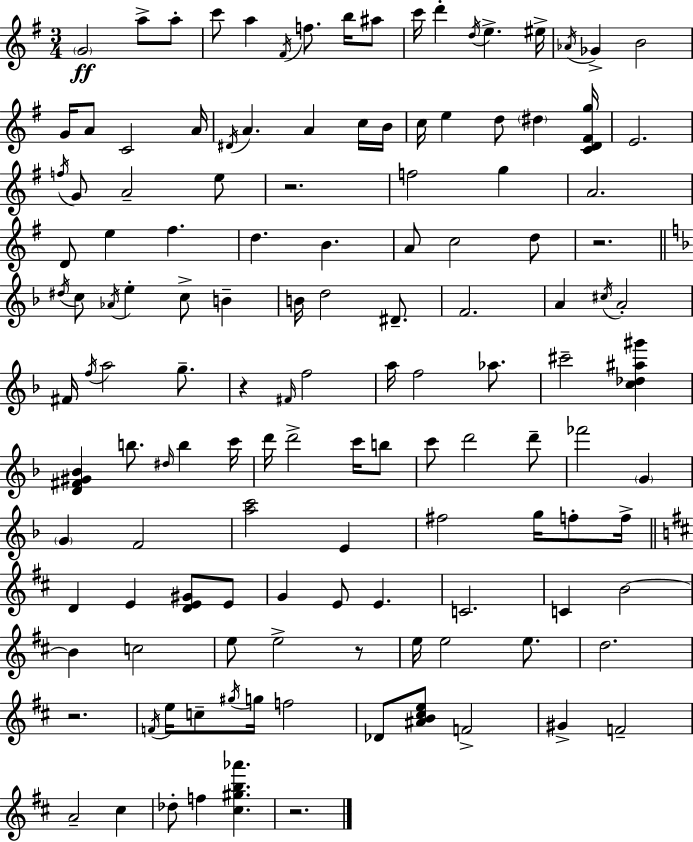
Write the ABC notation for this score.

X:1
T:
M:3/4
L:1/8
K:Em
!ff!G4 !accent!a .a | c' a2 {/F/2} =f3/2 b/2 ^a | c'/2 .d'2 {/d/2} !accent!e3 !accent!^e/2 | {/_A/2} !accent!_G2 B4 |
G/2 A C4 A/2 | {/^D/2} A3 A2 c/2 B/2 | c/2 e2 d ^d2 [C=DFg]/2 | E6 |
{/=f/2} G !tenuto!A4 e | z6 | =f4 g2 | A6 |
D e2 f3 | d3 B3 | A c4 d | z6 ||
K:Dm
{/^d/2} c {/_A/2} .e2 !accent!c !tenuto!=B2 | =B/2 d4 !tenuto!^D3/2 | F6 | A2 {/^c/2} .A4 |
^F/2 {/=f/2} a4 !tenuto!g3/2 | z2 {^F/2} =f4 | a/2 f4 _a3/2 | !tenuto!^c'4 [=c_d^a^g']2 |
[D^F^GB]2 =b3/2 {^d/2} =b2 c'/2 | d'/2 !accent!d'4 c'/2 =b | c' d'4 !tenuto!d' | _f'4 G2 |
G2 F4 | [ac']4 E2 | ^f4 g/2 .=f !accent!=f/2 ||
K:Bm
D2 E2 [DE^G] E | G2 E E3 | =C6 | =C2 B4- |
B2 =c4 | e !accent!e4 z | e/2 e4 e3/2 | d6 |
z6 | {/=F/2} e/2 !tenuto!=c {/^g/2} =g/2 =f4 | _D [^ABce] !accent!=F4 | !accent!^G2 !tenuto!=F4 |
!tenuto!A4 c2 | ._d =f2 [c^gb_a']3 | z6 |]